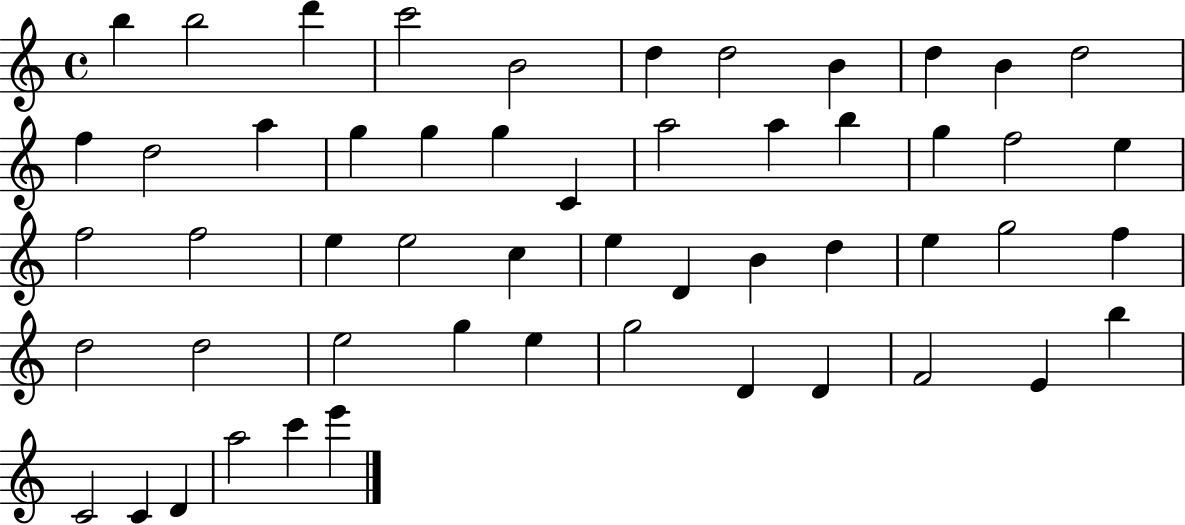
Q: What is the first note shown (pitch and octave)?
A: B5